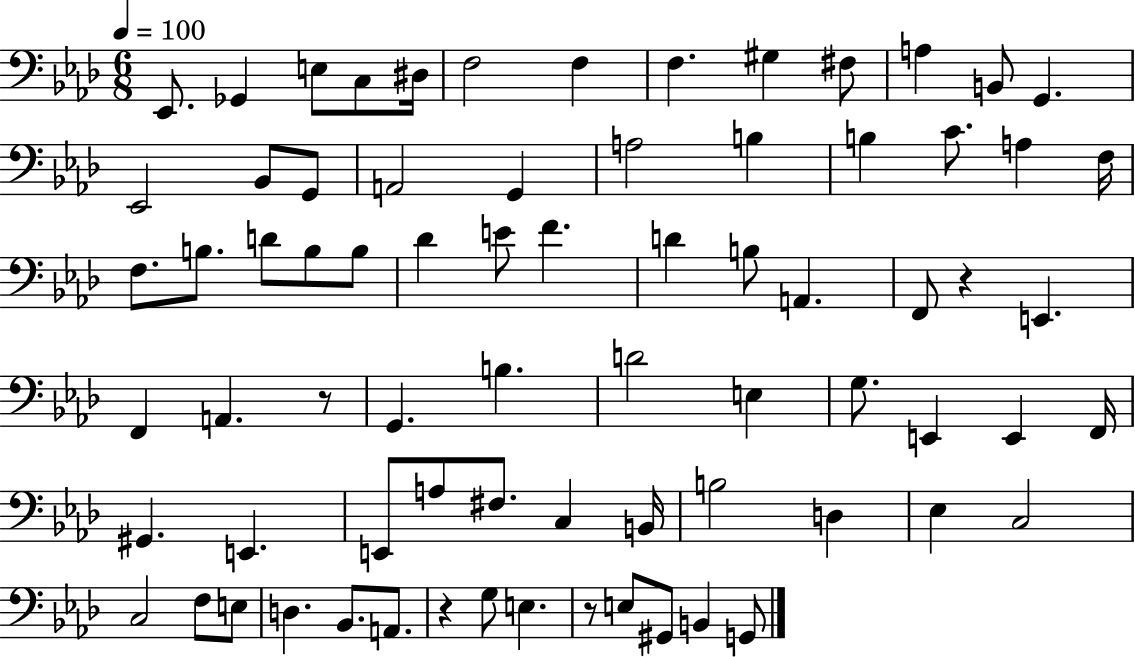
Eb2/e. Gb2/q E3/e C3/e D#3/s F3/h F3/q F3/q. G#3/q F#3/e A3/q B2/e G2/q. Eb2/h Bb2/e G2/e A2/h G2/q A3/h B3/q B3/q C4/e. A3/q F3/s F3/e. B3/e. D4/e B3/e B3/e Db4/q E4/e F4/q. D4/q B3/e A2/q. F2/e R/q E2/q. F2/q A2/q. R/e G2/q. B3/q. D4/h E3/q G3/e. E2/q E2/q F2/s G#2/q. E2/q. E2/e A3/e F#3/e. C3/q B2/s B3/h D3/q Eb3/q C3/h C3/h F3/e E3/e D3/q. Bb2/e. A2/e. R/q G3/e E3/q. R/e E3/e G#2/e B2/q G2/e